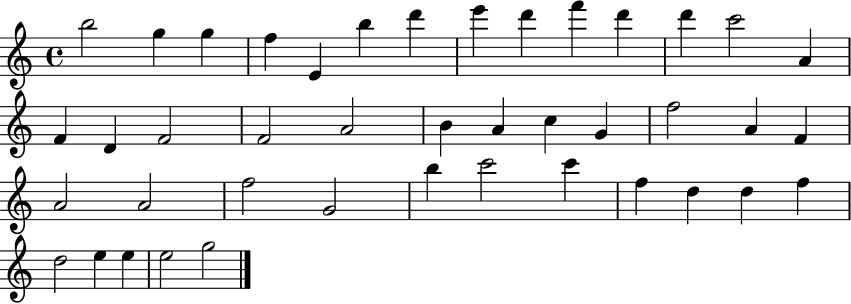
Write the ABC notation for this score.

X:1
T:
M:C
L:1/8
K:C
b4 g2 g2 | f2 E2 b2 d'2 | e'2 d'2 f'2 d'2 | d'2 c'4 A2 |
F2 D2 F4 | F4 A4 | B2 A2 c2 G2 | f4 A2 F2 |
A4 A4 | f4 G4 | b2 c'4 c'2 | f2 d2 d2 f2 |
d4 e2 e2 | e4 g4 |]